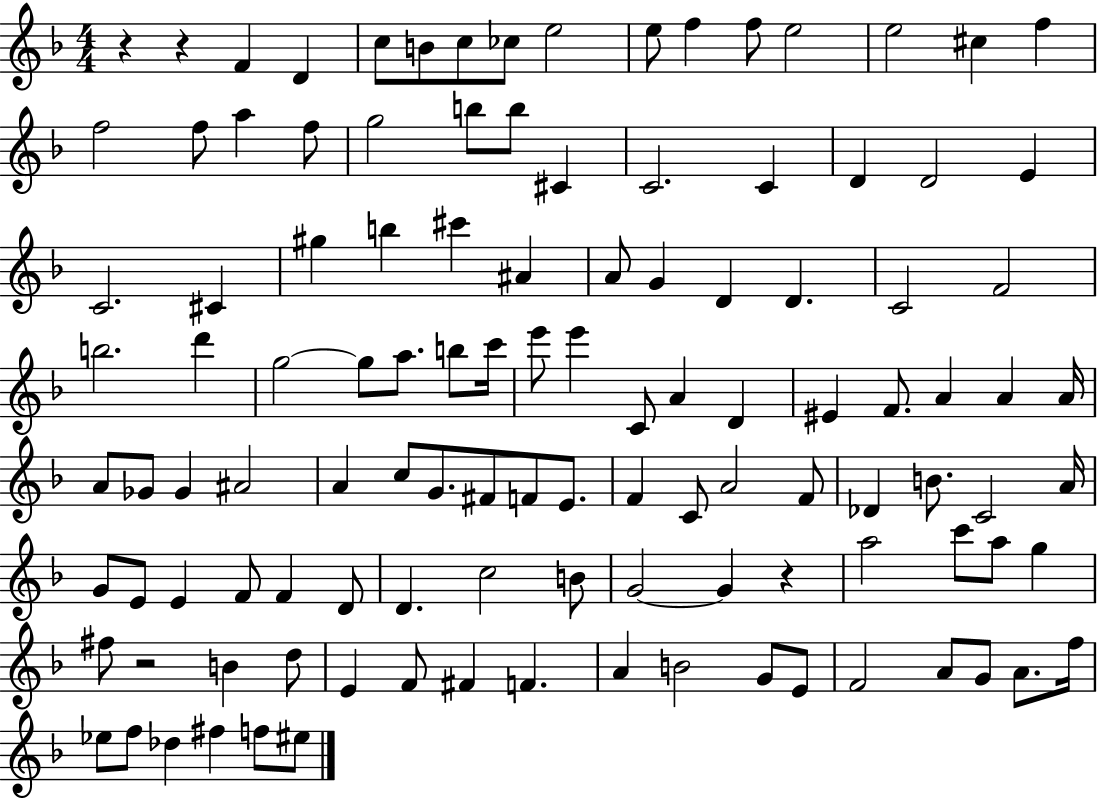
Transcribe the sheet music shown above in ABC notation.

X:1
T:
M:4/4
L:1/8
K:F
z2 z2 F2 D2 | c =B c _c e4 | e f2 f e4 | e4 ^c2 f2 |
f4 f a2 f | g4 =b =b ^C2 | C6 C2 | D2 D4 E2 |
C6 ^C2 | ^g2 =b2 ^c'2 ^A2 | A G2 D2 D3 | C4 F4 |
=b6 d'2 | g4- g a3/2 =b c'/2 | e' e'2 C A2 D2 | ^E2 F3/2 A2 A2 A/2 |
A _G _G2 ^A4 | A2 c G3/2 ^F =F E3/2 | F2 C A4 F | _D2 =B3/2 C4 A/2 |
G E E2 F F2 D | D3 c4 =B | G4- G2 z2 | a4 c' a g2 |
^f z4 =B2 d | E2 F ^F2 =F3 | A2 =B4 G E | F4 A G A3/2 f/2 |
_e f _d2 ^f2 =f ^e |]